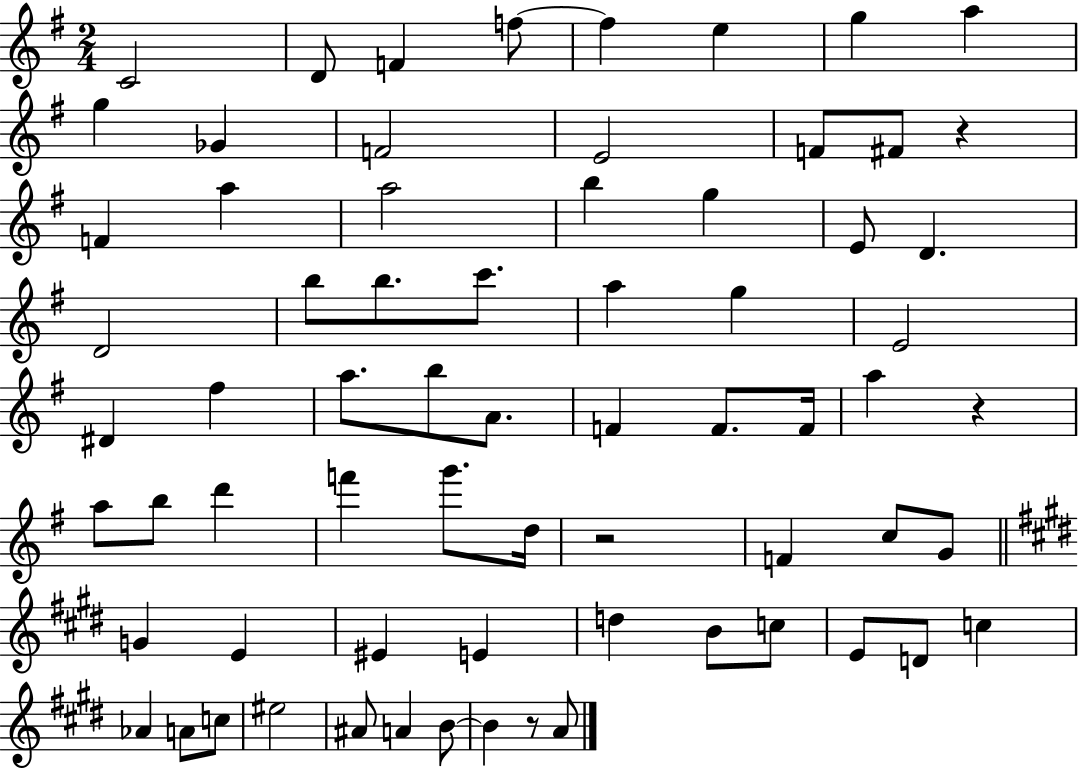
X:1
T:
M:2/4
L:1/8
K:G
C4 | D =F2 =f- | =f2 e2 | g2 a2 |
g2 _G2 | =F4 | E4 | =F ^F z2 |
=F2 a2 | a4 | b2 g2 | E D3 |
D4 | b b3/2 c'3/2 | a2 g2 | E4 |
^D2 f2 | a3/2 b A3/2 | =F2 =F3/2 =F/2 | a2 z2 |
a b d'2 | =f'2 g'3/2 d/2 | z4 | =F2 c G ||
K:E
=G2 E2 | ^E2 =E2 | =d2 B =c | E =D =c2 |
_A2 =A =c | ^e4 | ^A =A2 B- | B2 z A |]